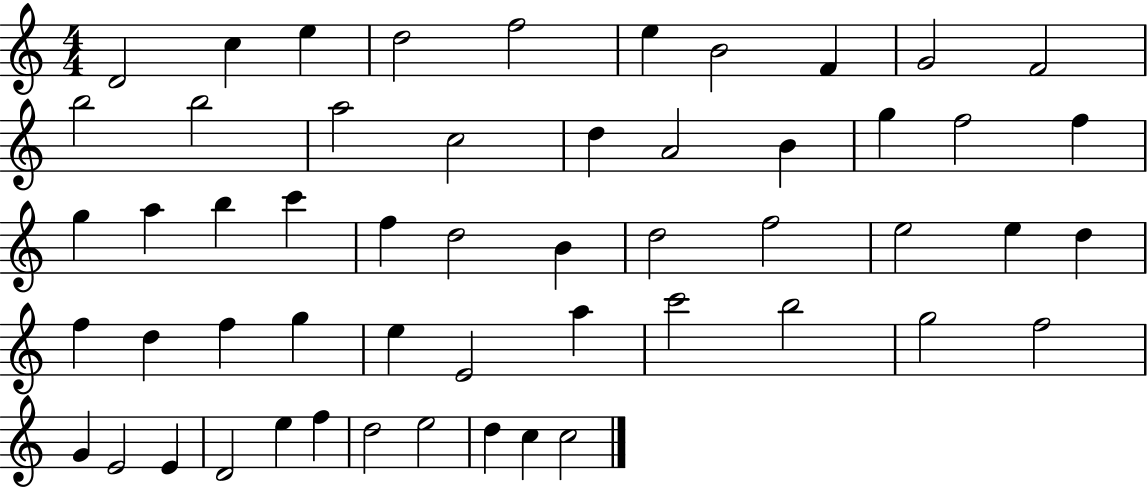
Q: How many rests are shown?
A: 0